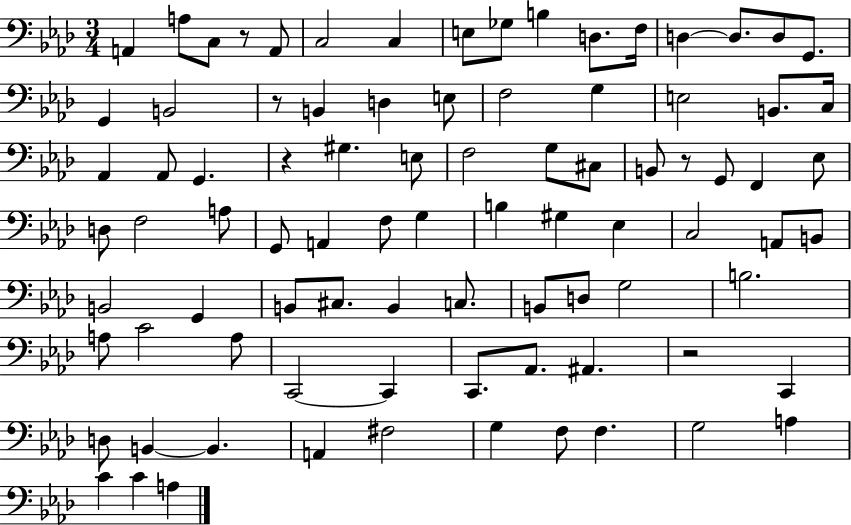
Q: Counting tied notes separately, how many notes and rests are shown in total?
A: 87